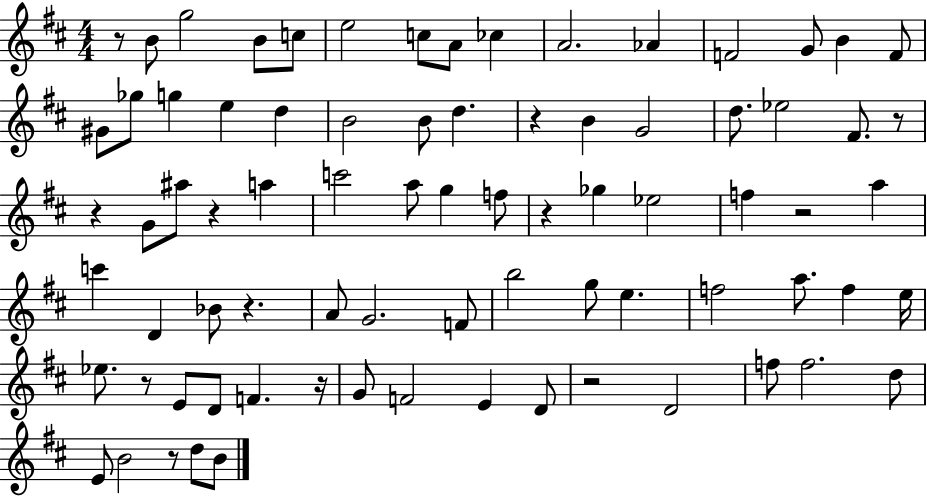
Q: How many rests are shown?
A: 12